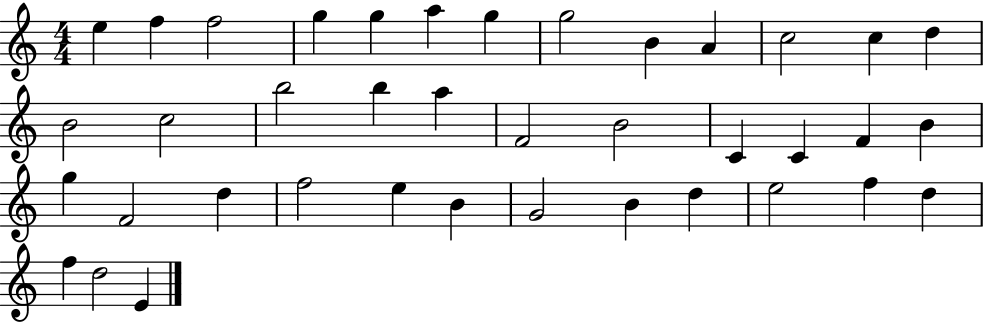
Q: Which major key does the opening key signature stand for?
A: C major